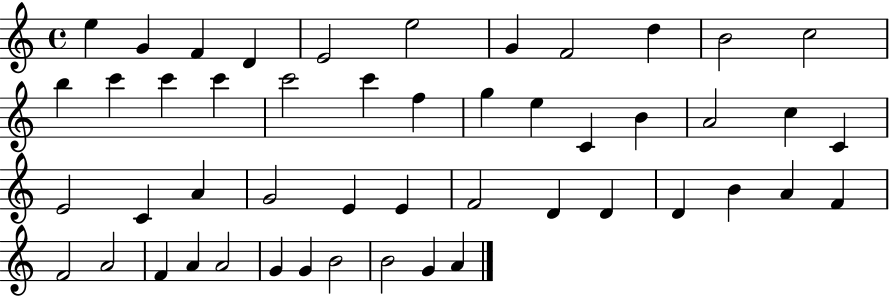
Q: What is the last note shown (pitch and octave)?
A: A4